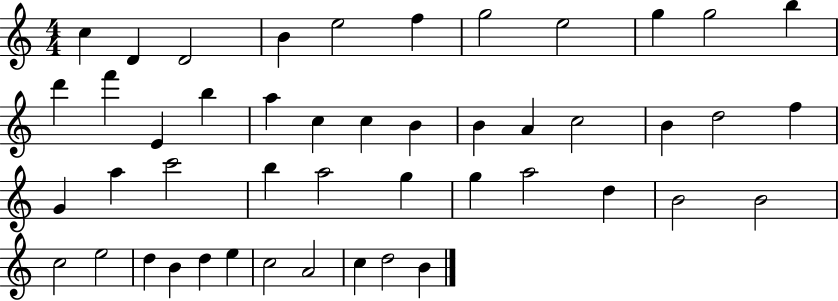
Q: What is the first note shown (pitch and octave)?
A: C5